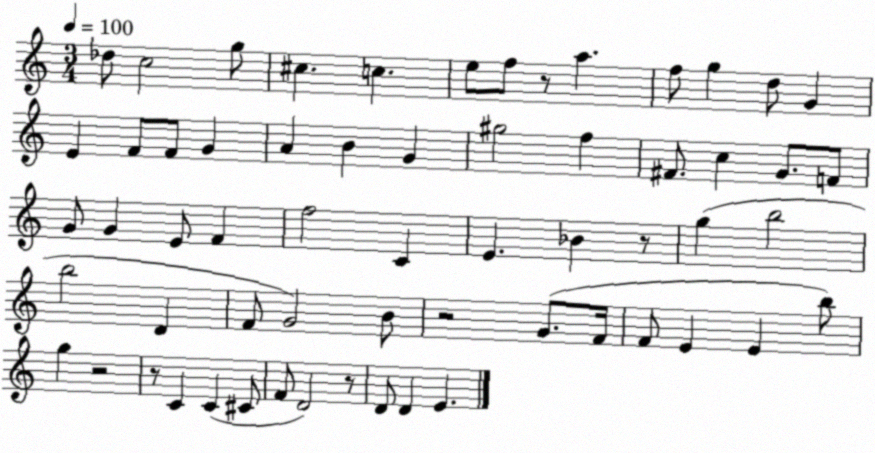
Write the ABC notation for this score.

X:1
T:
M:3/4
L:1/8
Q:1/4=100
K:C
_d c4 g | ^c3 =c3 | e f z a3 | f g2 d G2 |
E2 F F G2 | A2 B2 G2 | ^g4 f2 | ^F3/2 c2 G3/2 =F |
G G2 E F2 | f4 C2 | E3 _B2 z | (g2 b4 |
b4 D2 | F G4) B | z4 (G3/2 F/2 | F E2 E2 b) |
g2 z4 | z C2 (C2 ^C | F D4) z | D D2 E3 |]